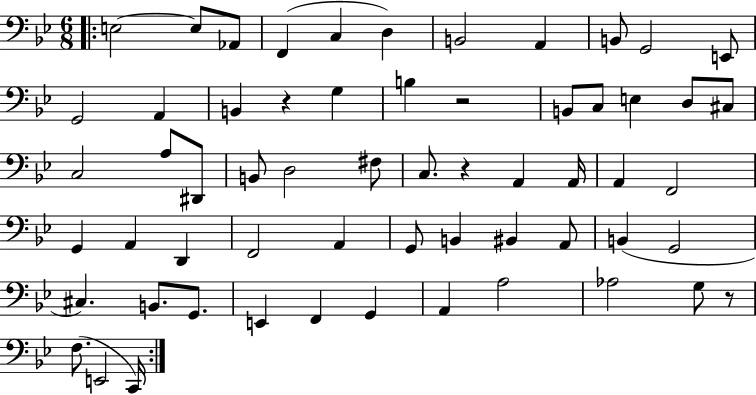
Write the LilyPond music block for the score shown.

{
  \clef bass
  \numericTimeSignature
  \time 6/8
  \key bes \major
  \repeat volta 2 { \bar ".|:" e2~ e8 aes,8 | f,4( c4 d4) | b,2 a,4 | b,8 g,2 e,8 | \break g,2 a,4 | b,4 r4 g4 | b4 r2 | b,8 c8 e4 d8 cis8 | \break c2 a8 dis,8 | b,8 d2 fis8 | c8. r4 a,4 a,16 | a,4 f,2 | \break g,4 a,4 d,4 | f,2 a,4 | g,8 b,4 bis,4 a,8 | b,4( g,2 | \break cis4.) b,8. g,8. | e,4 f,4 g,4 | a,4 a2 | aes2 g8 r8 | \break f8.( e,2 c,16) | }
}